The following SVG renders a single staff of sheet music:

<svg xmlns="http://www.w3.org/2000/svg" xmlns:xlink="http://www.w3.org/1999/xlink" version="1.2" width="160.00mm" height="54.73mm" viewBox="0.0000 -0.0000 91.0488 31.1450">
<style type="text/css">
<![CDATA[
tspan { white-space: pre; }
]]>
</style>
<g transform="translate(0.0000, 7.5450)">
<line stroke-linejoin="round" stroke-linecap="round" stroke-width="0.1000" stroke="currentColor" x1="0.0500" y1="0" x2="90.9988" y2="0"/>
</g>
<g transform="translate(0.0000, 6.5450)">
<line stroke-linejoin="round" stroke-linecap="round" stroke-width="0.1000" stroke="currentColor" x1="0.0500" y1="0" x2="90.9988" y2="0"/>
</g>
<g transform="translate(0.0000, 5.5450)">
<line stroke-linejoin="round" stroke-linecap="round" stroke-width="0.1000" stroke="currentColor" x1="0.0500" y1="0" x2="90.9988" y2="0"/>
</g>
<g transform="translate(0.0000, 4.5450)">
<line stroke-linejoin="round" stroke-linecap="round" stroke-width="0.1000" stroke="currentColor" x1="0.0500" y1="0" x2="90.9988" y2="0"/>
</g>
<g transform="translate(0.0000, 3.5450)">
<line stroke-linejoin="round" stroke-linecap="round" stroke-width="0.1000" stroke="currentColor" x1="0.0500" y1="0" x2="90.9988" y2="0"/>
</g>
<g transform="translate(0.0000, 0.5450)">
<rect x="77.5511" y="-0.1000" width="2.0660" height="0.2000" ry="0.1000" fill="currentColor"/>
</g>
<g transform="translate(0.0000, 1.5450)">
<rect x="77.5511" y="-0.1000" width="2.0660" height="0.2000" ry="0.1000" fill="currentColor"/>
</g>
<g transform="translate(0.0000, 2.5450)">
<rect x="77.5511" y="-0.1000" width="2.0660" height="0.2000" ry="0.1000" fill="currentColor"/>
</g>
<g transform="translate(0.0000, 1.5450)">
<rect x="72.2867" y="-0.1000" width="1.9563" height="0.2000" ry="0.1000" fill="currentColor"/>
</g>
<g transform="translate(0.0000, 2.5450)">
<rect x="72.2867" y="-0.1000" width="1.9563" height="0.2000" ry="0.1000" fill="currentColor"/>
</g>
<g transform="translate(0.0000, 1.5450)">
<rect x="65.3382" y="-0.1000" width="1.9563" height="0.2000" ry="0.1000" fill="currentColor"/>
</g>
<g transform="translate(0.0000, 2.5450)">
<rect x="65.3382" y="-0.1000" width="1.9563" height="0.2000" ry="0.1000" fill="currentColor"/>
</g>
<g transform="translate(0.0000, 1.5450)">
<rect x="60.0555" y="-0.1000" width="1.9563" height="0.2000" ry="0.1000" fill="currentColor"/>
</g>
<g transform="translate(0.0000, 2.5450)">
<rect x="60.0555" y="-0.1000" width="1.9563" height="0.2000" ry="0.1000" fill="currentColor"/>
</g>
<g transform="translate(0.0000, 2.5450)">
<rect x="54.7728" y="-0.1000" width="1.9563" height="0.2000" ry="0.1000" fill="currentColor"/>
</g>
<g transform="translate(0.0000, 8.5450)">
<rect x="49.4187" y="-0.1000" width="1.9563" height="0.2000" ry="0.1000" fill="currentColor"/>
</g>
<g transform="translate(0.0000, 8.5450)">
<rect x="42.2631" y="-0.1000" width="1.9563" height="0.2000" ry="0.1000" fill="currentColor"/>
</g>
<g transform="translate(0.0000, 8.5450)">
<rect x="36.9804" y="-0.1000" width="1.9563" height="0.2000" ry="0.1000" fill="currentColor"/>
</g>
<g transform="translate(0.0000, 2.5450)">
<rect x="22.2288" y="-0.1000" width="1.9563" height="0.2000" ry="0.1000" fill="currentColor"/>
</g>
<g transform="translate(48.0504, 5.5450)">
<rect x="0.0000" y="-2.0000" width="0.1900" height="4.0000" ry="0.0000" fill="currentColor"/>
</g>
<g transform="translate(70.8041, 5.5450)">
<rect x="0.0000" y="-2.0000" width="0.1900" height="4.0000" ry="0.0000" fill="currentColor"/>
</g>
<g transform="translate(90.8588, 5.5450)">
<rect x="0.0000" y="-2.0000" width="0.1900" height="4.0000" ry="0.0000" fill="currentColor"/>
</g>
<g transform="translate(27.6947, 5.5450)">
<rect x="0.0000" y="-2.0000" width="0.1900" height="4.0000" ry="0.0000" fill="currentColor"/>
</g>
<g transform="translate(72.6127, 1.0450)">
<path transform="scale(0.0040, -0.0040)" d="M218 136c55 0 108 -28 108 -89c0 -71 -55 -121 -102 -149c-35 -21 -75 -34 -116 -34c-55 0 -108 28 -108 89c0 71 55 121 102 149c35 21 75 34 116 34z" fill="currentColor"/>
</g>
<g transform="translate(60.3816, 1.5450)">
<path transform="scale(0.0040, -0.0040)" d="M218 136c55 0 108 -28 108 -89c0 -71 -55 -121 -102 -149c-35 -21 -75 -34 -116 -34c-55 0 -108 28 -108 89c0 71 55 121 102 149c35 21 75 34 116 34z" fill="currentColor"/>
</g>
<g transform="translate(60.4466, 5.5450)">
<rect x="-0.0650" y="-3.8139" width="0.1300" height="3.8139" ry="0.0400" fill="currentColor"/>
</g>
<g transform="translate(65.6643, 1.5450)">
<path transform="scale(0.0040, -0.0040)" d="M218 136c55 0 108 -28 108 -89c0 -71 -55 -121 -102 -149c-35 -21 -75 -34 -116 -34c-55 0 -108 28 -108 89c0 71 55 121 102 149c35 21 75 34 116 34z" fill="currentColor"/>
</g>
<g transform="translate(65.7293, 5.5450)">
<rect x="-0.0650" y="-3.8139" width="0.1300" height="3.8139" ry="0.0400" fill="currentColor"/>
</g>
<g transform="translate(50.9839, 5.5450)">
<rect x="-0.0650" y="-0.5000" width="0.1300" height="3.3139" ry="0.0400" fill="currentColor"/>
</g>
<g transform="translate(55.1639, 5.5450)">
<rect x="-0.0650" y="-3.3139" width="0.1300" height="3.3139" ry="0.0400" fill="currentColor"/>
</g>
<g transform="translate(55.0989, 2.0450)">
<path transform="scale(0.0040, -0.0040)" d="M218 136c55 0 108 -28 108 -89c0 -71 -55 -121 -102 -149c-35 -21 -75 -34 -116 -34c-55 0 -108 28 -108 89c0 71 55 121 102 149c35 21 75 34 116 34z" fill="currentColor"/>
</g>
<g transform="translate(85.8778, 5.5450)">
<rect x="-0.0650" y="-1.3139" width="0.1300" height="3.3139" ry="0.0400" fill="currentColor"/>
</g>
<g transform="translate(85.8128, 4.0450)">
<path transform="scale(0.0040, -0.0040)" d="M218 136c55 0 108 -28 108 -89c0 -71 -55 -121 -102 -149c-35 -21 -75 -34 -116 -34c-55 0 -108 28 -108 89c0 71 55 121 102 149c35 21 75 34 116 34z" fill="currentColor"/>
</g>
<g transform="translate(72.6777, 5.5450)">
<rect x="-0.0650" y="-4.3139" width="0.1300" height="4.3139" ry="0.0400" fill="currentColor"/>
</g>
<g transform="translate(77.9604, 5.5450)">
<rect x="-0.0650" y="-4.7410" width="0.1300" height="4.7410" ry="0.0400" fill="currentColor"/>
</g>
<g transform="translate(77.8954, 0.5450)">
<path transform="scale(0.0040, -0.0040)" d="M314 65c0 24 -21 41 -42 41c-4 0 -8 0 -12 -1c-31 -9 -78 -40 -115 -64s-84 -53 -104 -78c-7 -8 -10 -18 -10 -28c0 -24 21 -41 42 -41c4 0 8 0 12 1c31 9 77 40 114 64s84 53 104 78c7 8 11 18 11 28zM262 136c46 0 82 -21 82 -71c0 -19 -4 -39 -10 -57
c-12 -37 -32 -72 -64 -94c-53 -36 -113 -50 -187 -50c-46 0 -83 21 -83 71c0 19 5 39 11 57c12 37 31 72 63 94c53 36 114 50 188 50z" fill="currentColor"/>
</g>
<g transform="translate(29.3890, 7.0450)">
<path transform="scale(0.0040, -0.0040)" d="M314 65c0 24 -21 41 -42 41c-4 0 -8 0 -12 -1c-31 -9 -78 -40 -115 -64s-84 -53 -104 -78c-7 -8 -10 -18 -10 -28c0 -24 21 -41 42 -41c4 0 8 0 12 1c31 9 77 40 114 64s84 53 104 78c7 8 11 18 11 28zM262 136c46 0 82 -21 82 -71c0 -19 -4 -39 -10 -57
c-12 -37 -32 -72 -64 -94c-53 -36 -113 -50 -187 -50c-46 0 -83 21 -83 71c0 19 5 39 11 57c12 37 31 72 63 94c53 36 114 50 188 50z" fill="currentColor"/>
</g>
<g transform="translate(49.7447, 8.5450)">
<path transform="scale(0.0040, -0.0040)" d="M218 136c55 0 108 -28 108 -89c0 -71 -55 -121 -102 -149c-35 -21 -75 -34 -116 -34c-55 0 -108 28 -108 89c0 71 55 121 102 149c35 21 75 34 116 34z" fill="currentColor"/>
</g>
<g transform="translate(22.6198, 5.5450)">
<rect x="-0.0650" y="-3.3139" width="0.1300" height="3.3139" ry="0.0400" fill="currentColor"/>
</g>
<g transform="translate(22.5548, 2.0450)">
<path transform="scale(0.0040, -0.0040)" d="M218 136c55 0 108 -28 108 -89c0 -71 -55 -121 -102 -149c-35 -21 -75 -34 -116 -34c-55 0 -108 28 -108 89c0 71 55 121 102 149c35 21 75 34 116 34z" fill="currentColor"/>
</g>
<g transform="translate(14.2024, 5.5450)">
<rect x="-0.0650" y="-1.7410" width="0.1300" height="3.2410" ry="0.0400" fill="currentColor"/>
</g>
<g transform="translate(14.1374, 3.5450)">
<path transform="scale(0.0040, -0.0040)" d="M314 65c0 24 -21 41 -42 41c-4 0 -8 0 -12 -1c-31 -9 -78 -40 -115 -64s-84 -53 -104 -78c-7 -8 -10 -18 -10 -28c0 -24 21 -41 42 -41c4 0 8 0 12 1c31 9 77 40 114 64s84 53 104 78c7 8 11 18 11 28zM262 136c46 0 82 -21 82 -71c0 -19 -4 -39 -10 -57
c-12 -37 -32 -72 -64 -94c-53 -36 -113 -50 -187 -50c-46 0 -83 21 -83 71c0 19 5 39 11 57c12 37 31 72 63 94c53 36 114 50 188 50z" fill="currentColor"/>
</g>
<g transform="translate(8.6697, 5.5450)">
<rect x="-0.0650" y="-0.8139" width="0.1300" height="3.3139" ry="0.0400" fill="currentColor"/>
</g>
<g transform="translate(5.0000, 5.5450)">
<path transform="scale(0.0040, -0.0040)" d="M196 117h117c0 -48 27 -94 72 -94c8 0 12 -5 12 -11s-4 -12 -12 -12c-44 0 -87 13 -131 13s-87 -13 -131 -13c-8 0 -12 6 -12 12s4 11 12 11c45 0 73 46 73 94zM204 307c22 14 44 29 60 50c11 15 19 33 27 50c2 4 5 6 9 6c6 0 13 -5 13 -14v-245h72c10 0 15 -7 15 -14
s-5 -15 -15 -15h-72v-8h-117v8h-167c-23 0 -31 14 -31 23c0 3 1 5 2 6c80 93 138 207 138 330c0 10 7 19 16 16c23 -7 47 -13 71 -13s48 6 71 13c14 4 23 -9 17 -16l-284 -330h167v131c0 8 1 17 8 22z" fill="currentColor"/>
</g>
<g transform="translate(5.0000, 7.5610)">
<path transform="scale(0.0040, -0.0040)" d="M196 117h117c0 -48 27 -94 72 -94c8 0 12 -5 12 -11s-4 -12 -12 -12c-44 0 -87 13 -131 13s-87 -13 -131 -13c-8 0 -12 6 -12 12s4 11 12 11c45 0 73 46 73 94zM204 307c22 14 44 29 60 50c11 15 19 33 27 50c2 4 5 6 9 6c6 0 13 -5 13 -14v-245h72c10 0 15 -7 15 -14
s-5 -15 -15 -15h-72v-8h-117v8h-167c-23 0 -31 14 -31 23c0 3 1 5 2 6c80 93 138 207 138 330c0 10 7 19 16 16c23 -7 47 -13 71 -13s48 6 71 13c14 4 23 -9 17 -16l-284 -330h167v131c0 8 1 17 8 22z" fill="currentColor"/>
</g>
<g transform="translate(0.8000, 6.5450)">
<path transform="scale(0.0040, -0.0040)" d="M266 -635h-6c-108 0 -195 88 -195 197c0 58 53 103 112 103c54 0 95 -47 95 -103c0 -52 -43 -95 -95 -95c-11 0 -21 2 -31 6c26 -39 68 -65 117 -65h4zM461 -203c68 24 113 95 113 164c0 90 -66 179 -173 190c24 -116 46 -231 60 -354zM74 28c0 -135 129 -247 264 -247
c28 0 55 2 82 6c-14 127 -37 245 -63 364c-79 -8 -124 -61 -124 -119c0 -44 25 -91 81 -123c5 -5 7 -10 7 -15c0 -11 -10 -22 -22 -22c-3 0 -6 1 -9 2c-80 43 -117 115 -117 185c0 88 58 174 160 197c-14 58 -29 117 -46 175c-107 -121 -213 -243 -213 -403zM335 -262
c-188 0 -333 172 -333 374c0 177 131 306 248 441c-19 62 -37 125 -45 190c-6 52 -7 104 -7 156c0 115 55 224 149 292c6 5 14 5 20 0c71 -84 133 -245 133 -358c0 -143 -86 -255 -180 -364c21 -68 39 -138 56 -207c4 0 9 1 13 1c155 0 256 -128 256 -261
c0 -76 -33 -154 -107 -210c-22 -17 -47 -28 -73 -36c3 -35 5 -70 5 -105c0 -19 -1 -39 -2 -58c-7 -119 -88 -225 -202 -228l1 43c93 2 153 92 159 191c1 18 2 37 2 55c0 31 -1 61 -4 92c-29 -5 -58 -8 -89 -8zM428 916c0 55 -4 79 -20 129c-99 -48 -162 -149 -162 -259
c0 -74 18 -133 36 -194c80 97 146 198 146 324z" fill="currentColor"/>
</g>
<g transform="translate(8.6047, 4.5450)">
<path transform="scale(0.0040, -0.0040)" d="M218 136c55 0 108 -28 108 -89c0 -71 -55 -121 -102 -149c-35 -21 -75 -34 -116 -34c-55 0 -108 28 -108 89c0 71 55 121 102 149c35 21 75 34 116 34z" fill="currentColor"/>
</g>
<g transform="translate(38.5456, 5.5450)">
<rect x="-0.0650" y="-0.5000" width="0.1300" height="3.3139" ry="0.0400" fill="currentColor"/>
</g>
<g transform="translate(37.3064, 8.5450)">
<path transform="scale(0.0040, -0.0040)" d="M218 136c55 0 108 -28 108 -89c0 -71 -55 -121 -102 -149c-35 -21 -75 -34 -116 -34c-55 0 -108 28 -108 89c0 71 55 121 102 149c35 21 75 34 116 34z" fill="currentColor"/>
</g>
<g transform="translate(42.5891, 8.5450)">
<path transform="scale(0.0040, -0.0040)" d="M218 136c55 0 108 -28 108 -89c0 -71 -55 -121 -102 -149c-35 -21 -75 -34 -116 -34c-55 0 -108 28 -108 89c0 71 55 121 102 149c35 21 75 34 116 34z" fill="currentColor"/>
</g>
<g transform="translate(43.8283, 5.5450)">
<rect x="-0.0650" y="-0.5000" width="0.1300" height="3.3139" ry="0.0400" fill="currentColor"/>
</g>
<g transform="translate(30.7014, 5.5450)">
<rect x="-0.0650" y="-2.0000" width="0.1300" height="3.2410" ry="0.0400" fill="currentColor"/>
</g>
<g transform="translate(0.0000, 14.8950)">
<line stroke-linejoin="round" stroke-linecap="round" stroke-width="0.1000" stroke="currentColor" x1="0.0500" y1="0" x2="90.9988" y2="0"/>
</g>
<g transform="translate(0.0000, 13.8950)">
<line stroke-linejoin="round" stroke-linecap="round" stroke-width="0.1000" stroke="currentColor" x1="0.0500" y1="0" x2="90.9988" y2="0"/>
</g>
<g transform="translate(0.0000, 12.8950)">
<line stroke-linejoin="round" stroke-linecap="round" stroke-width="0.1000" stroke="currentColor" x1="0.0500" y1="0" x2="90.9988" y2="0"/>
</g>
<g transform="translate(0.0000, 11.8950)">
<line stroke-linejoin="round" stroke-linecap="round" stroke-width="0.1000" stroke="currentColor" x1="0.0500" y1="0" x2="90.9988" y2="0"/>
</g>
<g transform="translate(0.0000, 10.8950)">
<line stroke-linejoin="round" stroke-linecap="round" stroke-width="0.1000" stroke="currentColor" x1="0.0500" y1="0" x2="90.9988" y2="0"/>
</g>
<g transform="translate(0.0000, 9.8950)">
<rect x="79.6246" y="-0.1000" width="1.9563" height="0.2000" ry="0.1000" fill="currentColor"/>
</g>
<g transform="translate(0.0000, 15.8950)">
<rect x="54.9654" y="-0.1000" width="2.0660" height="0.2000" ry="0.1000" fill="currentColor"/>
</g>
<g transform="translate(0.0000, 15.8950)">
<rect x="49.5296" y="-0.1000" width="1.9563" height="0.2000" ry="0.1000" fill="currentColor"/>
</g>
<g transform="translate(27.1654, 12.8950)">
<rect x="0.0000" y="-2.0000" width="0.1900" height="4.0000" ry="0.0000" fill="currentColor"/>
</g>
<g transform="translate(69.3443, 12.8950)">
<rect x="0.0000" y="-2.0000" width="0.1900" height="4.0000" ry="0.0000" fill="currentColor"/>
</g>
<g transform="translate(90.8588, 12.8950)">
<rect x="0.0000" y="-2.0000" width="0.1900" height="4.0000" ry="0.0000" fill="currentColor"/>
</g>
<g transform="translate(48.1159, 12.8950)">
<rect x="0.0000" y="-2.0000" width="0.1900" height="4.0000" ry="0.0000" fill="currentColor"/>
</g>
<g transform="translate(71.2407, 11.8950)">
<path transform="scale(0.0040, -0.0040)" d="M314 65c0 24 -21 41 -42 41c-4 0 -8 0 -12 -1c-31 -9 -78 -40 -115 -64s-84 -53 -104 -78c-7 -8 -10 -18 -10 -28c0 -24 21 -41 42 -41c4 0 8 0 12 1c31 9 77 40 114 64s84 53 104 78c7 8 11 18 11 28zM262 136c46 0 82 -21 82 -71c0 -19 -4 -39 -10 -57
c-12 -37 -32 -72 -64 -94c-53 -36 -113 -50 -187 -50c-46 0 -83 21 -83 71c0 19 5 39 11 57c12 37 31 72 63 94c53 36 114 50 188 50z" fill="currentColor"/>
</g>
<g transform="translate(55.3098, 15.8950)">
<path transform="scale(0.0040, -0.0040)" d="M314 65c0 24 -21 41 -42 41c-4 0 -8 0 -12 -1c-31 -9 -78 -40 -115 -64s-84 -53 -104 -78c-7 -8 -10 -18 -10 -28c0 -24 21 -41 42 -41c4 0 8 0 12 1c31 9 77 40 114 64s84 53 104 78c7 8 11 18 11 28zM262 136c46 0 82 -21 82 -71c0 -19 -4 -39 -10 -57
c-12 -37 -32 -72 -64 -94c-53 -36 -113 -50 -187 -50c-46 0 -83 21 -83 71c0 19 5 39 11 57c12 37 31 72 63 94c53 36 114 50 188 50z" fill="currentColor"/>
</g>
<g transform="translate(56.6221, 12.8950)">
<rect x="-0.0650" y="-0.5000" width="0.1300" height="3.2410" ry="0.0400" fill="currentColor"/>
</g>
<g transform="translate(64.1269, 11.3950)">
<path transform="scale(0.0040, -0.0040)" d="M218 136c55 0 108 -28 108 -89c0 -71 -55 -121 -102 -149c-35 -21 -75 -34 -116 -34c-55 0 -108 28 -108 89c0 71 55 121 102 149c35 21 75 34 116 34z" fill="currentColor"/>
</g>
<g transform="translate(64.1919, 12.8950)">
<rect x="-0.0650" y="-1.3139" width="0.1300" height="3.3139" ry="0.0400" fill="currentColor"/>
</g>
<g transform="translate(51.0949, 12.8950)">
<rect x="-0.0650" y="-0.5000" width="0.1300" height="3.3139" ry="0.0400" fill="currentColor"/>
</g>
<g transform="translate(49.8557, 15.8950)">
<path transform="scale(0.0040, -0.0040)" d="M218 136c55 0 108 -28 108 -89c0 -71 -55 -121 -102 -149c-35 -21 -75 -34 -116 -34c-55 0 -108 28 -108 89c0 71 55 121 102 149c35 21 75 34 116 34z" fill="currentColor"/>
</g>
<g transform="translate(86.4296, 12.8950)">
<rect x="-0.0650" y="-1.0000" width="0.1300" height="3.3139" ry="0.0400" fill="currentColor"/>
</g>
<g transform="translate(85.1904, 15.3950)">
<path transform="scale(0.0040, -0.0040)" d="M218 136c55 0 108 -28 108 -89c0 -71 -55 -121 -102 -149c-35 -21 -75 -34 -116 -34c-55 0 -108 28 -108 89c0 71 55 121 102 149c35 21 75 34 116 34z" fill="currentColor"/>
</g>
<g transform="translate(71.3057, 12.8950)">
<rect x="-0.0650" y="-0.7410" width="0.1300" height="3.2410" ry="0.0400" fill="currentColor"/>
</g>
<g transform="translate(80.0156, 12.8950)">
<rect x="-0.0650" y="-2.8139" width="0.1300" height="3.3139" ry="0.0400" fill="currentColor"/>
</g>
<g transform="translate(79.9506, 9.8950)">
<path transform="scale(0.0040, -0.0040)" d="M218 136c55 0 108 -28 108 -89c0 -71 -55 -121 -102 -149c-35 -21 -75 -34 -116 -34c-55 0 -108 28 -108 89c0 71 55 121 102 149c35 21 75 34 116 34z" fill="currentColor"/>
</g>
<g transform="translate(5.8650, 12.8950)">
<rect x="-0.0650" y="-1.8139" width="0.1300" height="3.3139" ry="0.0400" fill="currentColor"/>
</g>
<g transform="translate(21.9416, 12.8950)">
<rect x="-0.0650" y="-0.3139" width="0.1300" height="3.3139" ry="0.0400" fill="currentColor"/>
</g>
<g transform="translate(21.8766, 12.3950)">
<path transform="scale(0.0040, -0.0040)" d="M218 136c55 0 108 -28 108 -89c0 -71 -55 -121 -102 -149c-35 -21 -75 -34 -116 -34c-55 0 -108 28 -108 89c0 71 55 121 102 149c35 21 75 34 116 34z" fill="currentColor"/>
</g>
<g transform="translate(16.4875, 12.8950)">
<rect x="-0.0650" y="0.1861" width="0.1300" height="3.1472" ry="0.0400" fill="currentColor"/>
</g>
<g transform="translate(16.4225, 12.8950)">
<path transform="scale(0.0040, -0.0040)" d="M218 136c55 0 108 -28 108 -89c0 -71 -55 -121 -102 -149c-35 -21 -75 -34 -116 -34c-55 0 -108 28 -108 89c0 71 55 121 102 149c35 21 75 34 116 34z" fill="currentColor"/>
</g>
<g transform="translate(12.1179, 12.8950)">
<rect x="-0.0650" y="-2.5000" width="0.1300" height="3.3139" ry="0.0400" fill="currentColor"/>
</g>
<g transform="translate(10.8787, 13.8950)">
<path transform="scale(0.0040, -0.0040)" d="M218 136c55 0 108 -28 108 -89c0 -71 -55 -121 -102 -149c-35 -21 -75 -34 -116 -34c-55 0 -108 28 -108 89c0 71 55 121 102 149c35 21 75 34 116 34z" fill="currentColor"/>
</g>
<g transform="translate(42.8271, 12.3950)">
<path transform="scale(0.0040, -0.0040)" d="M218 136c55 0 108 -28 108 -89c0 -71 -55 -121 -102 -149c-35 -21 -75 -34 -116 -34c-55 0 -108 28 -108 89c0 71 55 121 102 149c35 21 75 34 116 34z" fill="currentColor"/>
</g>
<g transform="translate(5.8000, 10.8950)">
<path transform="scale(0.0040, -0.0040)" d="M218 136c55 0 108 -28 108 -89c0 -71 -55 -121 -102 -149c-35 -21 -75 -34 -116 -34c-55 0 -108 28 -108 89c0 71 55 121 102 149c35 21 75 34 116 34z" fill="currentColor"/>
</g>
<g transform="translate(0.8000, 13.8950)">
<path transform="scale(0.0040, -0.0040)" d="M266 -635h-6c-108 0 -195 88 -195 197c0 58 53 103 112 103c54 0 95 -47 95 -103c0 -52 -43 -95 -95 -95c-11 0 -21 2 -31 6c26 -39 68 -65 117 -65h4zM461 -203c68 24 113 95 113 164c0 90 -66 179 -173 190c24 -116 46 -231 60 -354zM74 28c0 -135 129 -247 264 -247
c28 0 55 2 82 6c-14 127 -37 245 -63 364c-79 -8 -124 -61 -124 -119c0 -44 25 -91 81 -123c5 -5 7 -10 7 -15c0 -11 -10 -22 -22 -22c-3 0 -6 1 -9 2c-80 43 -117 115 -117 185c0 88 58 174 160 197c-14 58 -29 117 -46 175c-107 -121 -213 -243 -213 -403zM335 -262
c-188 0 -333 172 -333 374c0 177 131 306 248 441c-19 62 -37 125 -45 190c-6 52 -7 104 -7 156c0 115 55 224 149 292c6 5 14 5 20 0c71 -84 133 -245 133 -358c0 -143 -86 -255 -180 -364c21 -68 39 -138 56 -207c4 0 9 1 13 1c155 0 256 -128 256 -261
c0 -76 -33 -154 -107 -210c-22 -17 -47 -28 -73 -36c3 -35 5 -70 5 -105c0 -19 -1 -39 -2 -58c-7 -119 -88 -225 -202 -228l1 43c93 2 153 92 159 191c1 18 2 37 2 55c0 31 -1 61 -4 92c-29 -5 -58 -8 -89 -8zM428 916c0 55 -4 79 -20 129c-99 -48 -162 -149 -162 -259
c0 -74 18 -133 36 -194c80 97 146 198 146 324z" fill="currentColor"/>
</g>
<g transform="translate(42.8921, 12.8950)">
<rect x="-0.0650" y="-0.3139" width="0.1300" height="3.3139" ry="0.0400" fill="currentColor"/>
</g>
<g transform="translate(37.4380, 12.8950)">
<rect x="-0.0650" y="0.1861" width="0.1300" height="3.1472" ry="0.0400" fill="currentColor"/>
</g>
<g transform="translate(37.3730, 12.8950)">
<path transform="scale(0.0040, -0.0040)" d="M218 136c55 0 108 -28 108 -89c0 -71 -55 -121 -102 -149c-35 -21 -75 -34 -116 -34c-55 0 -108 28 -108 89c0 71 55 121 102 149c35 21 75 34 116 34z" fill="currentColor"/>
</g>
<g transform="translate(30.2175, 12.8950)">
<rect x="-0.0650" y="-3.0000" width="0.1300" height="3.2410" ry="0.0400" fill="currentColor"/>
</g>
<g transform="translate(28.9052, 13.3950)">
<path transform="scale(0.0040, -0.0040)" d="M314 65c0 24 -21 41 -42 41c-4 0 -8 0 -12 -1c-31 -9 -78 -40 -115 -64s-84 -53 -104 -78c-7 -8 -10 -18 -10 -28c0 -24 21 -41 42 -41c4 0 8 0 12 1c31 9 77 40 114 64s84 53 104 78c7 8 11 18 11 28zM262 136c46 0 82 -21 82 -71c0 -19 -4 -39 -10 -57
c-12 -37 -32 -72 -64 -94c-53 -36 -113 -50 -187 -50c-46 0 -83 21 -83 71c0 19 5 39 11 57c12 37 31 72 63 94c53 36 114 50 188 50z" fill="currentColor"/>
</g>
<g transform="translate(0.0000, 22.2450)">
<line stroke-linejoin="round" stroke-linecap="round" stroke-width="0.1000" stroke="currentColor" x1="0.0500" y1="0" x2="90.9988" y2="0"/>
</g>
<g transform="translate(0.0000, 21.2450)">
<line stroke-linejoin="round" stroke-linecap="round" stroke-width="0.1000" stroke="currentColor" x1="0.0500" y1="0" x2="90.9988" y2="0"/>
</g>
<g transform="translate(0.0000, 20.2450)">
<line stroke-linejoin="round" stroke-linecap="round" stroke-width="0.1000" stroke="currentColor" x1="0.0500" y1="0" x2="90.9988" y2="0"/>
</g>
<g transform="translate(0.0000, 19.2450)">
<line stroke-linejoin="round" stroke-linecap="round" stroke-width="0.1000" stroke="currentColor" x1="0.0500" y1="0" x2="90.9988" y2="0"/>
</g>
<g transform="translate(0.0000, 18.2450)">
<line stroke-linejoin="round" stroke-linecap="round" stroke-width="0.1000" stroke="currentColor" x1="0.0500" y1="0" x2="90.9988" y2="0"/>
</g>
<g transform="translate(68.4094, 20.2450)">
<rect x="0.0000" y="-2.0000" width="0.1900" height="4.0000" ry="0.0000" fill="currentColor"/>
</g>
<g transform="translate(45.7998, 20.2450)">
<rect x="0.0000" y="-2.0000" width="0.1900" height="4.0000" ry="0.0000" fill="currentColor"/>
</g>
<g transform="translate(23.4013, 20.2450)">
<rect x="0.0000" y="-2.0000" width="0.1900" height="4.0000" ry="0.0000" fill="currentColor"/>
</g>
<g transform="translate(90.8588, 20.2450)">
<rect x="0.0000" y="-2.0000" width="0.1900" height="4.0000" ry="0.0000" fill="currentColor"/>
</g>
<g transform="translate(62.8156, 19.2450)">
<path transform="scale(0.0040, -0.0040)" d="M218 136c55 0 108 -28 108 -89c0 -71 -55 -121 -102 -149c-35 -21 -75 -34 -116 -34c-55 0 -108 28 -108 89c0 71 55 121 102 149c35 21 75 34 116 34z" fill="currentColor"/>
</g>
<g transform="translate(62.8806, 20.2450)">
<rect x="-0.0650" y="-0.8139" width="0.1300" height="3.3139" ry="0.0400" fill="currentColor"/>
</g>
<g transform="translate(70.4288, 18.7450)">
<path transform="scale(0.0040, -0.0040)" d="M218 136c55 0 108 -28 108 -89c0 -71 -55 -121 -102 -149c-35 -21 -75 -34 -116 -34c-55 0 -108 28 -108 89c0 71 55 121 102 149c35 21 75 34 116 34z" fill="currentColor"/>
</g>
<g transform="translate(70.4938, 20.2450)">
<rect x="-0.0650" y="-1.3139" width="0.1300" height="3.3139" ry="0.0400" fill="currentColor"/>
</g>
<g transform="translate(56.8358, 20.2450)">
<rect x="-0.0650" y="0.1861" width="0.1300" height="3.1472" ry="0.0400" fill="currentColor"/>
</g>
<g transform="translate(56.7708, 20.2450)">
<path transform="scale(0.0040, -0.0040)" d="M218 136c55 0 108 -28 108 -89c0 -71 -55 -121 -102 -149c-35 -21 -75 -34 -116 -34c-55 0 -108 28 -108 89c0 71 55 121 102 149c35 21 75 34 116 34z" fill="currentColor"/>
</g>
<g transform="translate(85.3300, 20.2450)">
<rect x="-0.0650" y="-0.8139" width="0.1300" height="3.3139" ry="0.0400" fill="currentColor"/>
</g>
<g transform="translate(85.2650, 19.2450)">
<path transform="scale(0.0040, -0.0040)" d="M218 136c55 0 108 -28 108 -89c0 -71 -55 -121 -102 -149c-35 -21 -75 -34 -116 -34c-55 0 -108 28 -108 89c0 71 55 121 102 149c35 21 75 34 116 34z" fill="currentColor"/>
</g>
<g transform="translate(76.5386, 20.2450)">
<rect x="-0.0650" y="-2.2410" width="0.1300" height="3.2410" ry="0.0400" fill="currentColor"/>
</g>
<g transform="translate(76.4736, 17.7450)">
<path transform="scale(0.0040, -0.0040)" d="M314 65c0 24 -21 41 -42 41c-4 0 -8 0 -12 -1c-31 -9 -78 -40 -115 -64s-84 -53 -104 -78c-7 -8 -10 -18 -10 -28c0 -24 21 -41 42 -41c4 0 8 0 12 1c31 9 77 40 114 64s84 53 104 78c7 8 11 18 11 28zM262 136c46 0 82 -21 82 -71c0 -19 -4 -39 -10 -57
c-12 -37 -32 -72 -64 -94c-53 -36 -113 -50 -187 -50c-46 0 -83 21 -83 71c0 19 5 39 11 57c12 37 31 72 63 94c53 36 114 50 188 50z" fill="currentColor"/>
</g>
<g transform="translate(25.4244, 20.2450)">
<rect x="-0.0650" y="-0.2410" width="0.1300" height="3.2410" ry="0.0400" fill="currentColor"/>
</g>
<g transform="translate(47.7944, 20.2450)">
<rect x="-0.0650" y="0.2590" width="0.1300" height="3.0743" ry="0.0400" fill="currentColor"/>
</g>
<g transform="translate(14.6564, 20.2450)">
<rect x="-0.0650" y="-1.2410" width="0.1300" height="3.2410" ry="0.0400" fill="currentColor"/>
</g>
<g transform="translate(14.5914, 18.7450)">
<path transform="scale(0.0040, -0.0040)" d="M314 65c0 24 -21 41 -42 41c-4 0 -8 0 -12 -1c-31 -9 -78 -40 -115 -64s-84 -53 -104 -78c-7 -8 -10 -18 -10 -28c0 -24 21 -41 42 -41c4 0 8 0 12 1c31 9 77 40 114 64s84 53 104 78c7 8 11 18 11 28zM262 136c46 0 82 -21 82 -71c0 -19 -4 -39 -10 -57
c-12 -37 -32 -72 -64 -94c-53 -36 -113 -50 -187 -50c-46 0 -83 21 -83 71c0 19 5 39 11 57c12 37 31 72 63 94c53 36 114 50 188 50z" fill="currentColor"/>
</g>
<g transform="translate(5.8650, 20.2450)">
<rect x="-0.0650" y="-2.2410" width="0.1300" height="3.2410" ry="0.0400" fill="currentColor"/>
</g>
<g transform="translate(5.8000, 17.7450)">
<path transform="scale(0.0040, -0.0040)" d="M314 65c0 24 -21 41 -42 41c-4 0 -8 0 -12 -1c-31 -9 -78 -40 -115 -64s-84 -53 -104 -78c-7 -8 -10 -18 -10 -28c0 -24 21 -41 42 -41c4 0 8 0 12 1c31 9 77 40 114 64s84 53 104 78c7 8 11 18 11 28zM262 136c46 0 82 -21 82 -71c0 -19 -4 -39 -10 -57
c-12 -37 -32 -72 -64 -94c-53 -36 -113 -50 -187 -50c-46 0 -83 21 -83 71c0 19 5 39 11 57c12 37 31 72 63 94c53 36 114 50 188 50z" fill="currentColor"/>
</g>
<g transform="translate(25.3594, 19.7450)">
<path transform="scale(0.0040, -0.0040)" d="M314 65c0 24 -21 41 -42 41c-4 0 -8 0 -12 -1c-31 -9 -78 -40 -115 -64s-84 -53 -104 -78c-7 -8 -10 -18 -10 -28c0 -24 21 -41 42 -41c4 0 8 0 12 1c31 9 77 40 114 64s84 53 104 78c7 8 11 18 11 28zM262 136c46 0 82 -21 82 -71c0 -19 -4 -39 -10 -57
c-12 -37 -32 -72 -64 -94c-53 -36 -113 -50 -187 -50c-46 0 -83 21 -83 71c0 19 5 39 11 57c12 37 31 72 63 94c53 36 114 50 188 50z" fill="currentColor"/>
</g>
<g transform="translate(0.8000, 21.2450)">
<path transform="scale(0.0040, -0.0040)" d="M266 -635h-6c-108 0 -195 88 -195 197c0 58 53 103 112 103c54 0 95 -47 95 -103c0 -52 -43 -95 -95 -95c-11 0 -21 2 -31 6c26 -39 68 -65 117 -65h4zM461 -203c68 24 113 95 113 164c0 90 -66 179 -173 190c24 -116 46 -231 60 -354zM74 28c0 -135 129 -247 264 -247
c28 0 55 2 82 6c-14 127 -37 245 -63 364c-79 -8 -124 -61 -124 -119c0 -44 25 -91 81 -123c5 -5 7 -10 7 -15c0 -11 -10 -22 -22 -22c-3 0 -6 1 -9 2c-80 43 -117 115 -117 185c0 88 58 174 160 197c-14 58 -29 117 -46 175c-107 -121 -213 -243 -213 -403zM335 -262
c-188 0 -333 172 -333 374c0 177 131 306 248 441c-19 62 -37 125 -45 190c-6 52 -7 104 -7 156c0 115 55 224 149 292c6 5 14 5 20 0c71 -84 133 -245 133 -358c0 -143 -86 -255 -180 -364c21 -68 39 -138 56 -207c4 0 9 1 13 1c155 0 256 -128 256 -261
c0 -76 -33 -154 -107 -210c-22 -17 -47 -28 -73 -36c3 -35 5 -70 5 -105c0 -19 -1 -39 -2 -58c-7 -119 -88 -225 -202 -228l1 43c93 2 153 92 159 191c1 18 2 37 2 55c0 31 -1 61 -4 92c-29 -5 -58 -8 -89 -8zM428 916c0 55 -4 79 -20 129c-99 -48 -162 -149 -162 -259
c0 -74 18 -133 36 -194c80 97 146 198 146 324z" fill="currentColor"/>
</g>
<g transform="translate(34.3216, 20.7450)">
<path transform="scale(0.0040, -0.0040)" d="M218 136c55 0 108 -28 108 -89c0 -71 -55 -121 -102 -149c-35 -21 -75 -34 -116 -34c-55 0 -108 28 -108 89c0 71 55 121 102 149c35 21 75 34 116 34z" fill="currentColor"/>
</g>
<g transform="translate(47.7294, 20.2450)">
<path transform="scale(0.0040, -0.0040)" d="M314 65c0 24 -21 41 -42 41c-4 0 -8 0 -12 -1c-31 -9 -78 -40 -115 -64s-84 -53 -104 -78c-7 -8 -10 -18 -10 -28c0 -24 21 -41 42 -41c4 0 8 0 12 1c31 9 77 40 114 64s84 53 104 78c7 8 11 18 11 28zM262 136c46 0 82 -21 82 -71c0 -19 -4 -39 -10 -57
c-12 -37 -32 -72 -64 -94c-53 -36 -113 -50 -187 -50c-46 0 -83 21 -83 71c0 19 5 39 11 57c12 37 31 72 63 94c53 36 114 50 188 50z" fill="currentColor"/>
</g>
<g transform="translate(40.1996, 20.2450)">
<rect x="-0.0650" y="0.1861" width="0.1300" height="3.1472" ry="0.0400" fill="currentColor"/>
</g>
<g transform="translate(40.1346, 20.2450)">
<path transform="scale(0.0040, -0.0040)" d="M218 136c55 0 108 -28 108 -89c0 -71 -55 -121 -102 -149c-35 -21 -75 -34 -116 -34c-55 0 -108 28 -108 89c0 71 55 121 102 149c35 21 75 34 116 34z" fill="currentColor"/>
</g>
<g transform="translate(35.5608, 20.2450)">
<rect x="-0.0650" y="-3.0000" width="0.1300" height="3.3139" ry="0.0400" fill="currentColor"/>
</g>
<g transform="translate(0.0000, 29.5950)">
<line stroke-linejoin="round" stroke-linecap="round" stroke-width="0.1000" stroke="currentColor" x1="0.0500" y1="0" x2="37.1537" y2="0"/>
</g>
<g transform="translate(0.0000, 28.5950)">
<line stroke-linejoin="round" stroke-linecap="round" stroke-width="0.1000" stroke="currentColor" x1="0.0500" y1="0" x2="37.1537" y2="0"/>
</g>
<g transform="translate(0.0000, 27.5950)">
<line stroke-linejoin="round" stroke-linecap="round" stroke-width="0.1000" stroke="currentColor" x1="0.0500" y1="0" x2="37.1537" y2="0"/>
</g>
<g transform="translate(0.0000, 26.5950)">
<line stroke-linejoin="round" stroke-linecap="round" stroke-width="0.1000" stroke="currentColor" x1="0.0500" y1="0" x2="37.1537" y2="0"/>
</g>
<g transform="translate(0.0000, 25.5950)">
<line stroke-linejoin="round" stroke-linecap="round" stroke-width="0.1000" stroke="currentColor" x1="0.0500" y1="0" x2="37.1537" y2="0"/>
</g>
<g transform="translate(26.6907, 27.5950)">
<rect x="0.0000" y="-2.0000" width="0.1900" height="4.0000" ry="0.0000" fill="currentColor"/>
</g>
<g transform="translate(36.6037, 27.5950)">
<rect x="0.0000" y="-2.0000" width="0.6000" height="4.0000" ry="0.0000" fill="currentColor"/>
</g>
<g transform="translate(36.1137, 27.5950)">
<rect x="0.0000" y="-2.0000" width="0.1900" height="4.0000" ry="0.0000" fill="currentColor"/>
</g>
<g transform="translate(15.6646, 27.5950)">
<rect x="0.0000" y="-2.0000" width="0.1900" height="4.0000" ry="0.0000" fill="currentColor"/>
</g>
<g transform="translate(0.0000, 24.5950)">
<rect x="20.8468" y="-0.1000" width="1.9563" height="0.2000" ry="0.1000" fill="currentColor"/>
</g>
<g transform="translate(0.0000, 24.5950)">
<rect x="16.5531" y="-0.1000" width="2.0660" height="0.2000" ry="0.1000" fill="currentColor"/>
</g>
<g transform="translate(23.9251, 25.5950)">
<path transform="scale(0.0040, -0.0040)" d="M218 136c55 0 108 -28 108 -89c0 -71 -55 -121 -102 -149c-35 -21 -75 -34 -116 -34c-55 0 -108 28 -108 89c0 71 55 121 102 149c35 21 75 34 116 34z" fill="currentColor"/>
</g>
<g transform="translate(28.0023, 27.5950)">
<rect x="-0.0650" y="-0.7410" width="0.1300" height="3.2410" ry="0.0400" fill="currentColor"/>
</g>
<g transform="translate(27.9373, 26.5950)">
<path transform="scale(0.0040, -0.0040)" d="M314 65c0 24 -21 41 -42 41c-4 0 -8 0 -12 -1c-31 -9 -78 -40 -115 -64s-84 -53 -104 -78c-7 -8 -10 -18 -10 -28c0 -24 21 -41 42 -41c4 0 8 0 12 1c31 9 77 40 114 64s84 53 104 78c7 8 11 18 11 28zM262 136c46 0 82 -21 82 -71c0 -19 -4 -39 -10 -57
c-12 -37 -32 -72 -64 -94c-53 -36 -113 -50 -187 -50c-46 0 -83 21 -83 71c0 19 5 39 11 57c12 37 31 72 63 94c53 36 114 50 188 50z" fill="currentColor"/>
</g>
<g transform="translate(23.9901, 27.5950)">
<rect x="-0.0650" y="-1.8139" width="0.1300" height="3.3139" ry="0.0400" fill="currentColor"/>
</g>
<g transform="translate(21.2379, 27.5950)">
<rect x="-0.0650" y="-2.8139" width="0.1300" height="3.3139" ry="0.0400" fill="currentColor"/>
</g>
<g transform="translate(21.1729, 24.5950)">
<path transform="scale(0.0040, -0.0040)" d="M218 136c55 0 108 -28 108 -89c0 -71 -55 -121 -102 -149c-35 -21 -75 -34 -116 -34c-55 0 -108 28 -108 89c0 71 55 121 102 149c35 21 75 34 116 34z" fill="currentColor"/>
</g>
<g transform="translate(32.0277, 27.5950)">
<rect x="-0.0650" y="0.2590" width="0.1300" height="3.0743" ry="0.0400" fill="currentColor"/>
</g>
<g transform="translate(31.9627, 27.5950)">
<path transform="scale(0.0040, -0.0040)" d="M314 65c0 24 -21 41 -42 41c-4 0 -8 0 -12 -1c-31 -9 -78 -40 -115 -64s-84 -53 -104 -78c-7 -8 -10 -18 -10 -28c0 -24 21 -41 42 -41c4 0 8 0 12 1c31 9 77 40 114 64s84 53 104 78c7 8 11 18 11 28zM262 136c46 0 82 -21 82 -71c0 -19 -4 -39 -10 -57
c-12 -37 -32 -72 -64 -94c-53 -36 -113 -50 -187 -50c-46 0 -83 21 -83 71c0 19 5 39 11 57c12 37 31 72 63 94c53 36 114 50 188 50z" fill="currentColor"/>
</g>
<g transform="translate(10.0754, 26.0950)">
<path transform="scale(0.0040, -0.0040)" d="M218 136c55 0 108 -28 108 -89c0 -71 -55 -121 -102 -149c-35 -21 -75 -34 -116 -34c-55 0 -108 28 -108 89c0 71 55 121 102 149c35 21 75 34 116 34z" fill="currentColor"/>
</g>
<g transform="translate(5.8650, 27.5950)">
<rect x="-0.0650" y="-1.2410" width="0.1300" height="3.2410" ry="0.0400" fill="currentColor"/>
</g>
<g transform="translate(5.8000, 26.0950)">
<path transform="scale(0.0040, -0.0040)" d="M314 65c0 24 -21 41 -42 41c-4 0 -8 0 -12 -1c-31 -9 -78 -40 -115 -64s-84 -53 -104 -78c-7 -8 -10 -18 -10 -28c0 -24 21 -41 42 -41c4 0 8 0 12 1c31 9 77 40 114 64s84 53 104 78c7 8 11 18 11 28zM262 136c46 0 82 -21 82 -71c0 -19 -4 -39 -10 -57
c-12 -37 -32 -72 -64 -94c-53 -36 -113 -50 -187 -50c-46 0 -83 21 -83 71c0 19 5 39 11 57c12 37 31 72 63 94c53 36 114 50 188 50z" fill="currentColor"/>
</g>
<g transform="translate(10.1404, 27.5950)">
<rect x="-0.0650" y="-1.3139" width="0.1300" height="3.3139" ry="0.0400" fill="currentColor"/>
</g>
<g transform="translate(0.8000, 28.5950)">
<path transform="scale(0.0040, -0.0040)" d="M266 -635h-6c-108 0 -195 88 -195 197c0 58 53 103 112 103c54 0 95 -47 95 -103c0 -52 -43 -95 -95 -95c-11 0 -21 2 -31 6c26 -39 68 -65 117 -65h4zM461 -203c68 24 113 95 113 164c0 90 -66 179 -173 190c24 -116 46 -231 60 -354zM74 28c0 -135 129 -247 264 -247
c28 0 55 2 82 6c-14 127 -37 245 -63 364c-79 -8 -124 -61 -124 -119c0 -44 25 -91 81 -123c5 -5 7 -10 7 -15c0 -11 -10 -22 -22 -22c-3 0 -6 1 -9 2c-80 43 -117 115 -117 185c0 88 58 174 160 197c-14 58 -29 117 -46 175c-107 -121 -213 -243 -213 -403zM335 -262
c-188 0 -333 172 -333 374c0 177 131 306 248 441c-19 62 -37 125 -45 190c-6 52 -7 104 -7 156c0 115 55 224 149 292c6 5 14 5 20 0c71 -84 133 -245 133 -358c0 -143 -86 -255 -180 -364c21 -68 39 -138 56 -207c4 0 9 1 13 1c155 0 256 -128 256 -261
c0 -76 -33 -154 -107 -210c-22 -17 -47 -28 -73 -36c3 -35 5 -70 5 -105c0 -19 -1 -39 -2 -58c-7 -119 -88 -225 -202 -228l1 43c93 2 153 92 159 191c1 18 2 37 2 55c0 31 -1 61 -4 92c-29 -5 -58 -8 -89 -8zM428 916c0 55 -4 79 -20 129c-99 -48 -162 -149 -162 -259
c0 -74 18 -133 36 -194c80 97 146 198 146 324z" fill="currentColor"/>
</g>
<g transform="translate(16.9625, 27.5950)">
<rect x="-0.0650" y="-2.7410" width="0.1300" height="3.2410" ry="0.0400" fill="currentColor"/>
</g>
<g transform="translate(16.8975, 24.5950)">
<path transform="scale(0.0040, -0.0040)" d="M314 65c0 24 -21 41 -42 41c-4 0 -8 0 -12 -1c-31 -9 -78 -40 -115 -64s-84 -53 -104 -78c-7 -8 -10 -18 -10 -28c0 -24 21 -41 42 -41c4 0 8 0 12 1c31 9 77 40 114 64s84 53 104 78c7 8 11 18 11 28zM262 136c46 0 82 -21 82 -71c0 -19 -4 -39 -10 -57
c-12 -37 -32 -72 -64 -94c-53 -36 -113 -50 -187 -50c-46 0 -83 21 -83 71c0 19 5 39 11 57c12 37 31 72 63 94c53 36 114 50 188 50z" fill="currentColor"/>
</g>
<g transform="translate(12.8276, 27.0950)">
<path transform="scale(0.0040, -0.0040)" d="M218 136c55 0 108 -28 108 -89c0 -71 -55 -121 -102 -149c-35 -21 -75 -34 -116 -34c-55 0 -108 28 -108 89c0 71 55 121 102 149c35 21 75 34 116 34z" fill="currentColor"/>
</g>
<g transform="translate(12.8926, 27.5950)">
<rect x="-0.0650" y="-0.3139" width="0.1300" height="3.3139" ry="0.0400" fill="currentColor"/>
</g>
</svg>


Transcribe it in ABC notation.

X:1
T:
M:4/4
L:1/8
K:C
d2 f4 b2 | F4 C2 C2 | C2 b2 c'2 c'2 | d'2 e'4 e2 |
f2 G2 B2 c2 | A4 B2 c2 | C2 C4 e2 | d4 a2 D2 |
g4 e4 | c4 A2 B2 | B4 B2 d2 | e2 g4 d2 |
e4 e2 c2 | a4 a2 f2 | d4 B4 |]